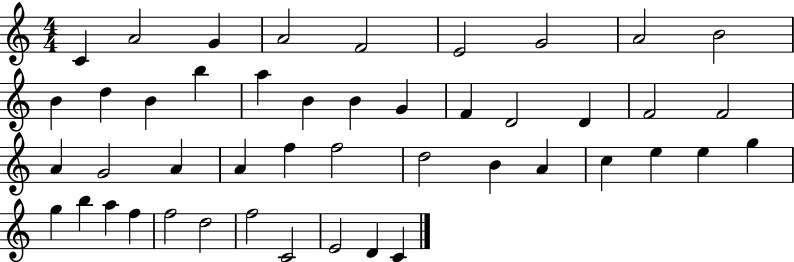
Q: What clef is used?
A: treble